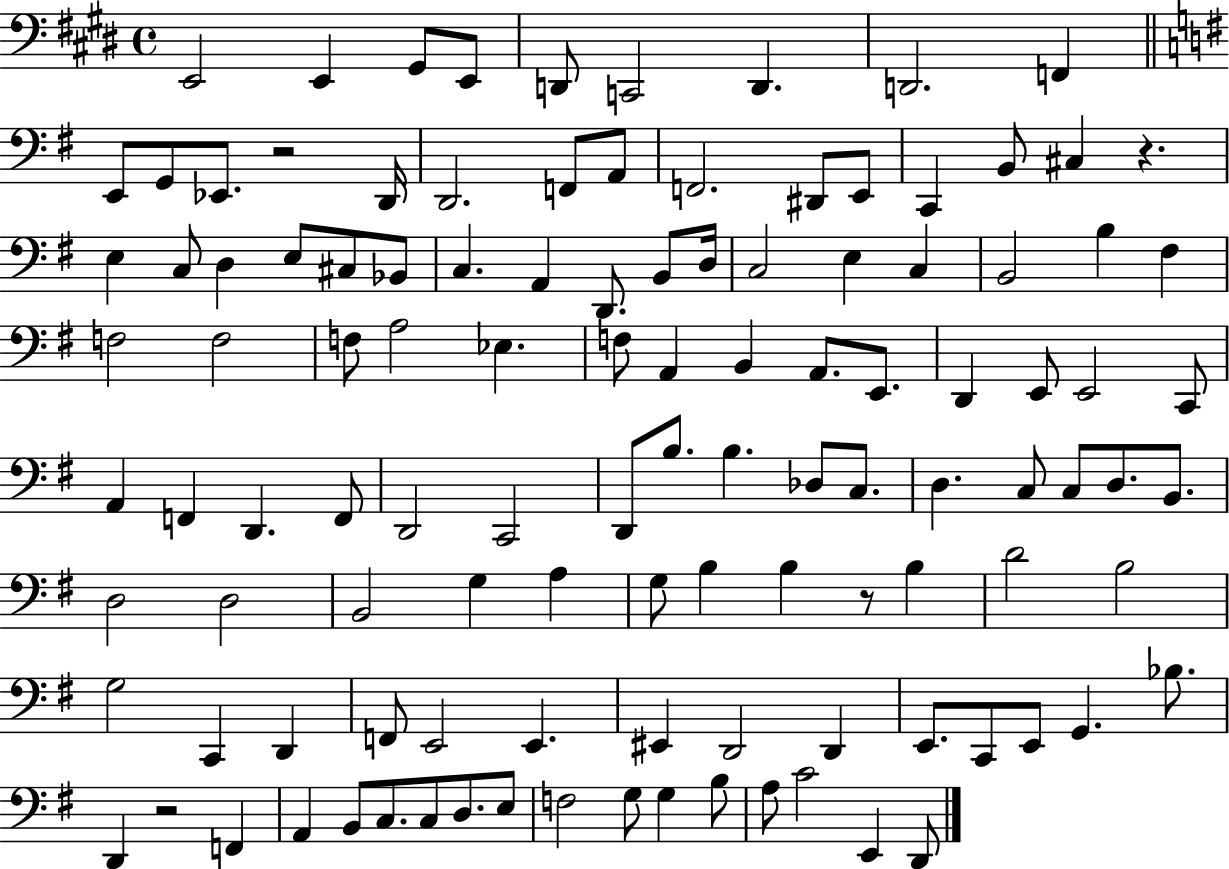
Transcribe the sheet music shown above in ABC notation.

X:1
T:
M:C
L:1/8
K:E clef=bass
E,,4 E,,2 G,, E,, | =D,, =C,,4 =D,,3 | =D,,6 =F,,2 ||
K:Em clef=bass
E,, G,, _E,,3/2 z4 D,,/2 | D,,6 =F,, A,, | =F,,6 ^D,, E,, | C,,2 B,, ^C,2 z3 |
E,2 C, D,2 E, ^C, _B,, | C,3 A,,2 D,,3/2 B,, D,/2 | C,4 E,2 C,2 | B,,4 B,2 F,2 |
=F,4 =F,4 | =F, A,4 _E,3 | =F, A,,2 B,,2 A,,3/2 E,,3/2 | D,,2 E,, E,,4 C,, |
A,,2 =F,,2 D,,3 =F,, | D,,4 C,,4 | D,, B,3/2 B,3 _D, C,3/2 | D,3 C, C, D,3/2 B,,3/2 |
D,4 D,4 | B,,4 G,2 A,2 | G, B,2 B,2 z B,2 | D4 B,4 |
G,4 C,,2 D,,2 | =F,, E,,4 E,,3 | ^E,,2 D,,4 D,,2 | E,,3/2 C,, E,, G,,3 _B,3/2 |
D,,2 z4 =F,,2 | A,,2 B,, C,3/2 C, D,3/2 E, | =F,4 G, G,2 B, | A, C4 E,,2 D,, |]